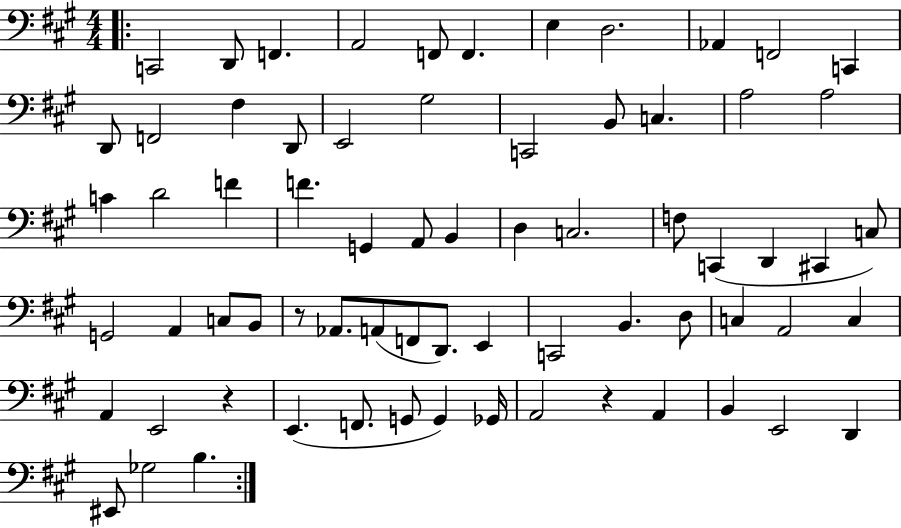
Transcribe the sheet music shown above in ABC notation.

X:1
T:
M:4/4
L:1/8
K:A clef=bass
|: =C,,4 D,, =F,,3 | A,,4 =F,, =F,,3 | E,2 D,6 | _A,,2 =F,,4 =C,,2 |
D,, =F,,4 ^F,2 D,, | E,,4 G,4 | =C,,4 B,, =C,3 | A,4 A,4 |
=C2 D4 =F2 | =F3 =G,,2 A,, B,,2 | D,2 =C,6 | =F, (=C,,2 D,,2 ^C,,2 =C,) |
=G,,4 A,,2 =C, B,, | z _A,,3/2 (=A,, =F,, D,,3/2) E,,2 | =C,,4 B,,3 D, | =C,2 A,,4 =C,2 |
A,,2 E,,4 z2 | (E,,3 =F,,3/2 =G,, =G,,2) _G,,/2 | A,,4 z2 A,,2 | B,,2 E,,4 D,,2 |
^E,, _G,4 B,3 :|